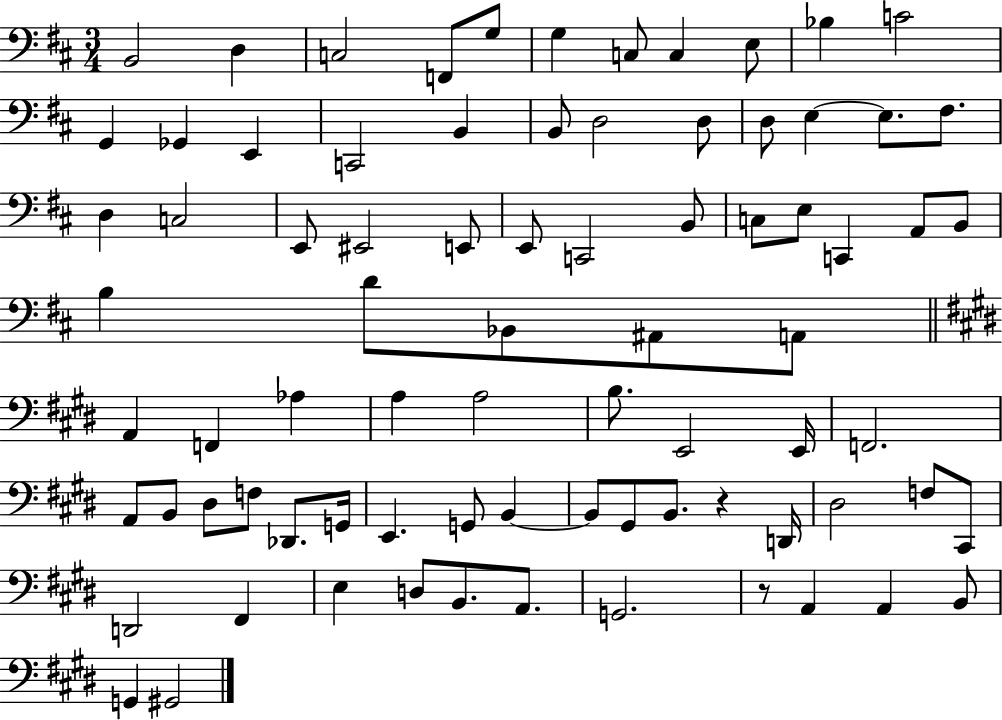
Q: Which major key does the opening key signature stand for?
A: D major